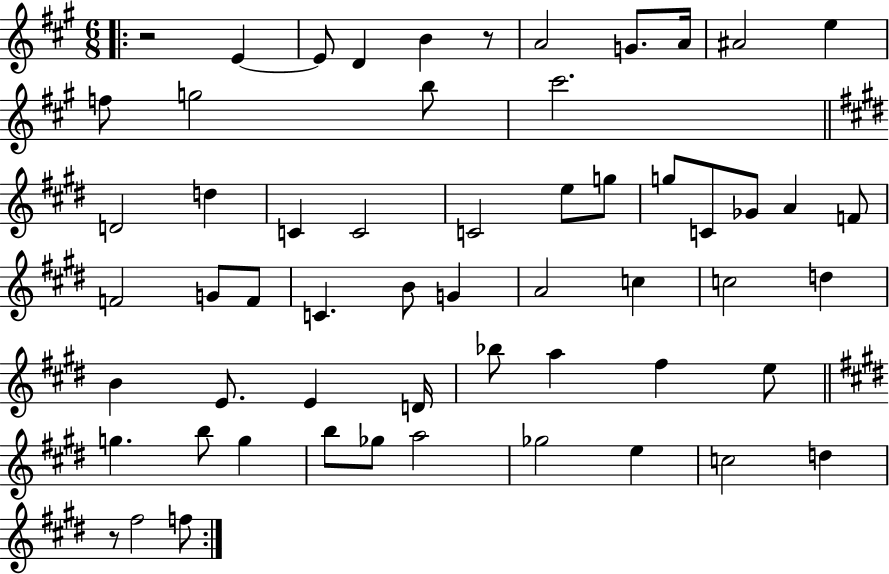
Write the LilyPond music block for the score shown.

{
  \clef treble
  \numericTimeSignature
  \time 6/8
  \key a \major
  \repeat volta 2 { \bar ".|:" r2 e'4~ | e'8 d'4 b'4 r8 | a'2 g'8. a'16 | ais'2 e''4 | \break f''8 g''2 b''8 | cis'''2. | \bar "||" \break \key e \major d'2 d''4 | c'4 c'2 | c'2 e''8 g''8 | g''8 c'8 ges'8 a'4 f'8 | \break f'2 g'8 f'8 | c'4. b'8 g'4 | a'2 c''4 | c''2 d''4 | \break b'4 e'8. e'4 d'16 | bes''8 a''4 fis''4 e''8 | \bar "||" \break \key e \major g''4. b''8 g''4 | b''8 ges''8 a''2 | ges''2 e''4 | c''2 d''4 | \break r8 fis''2 f''8 | }
}